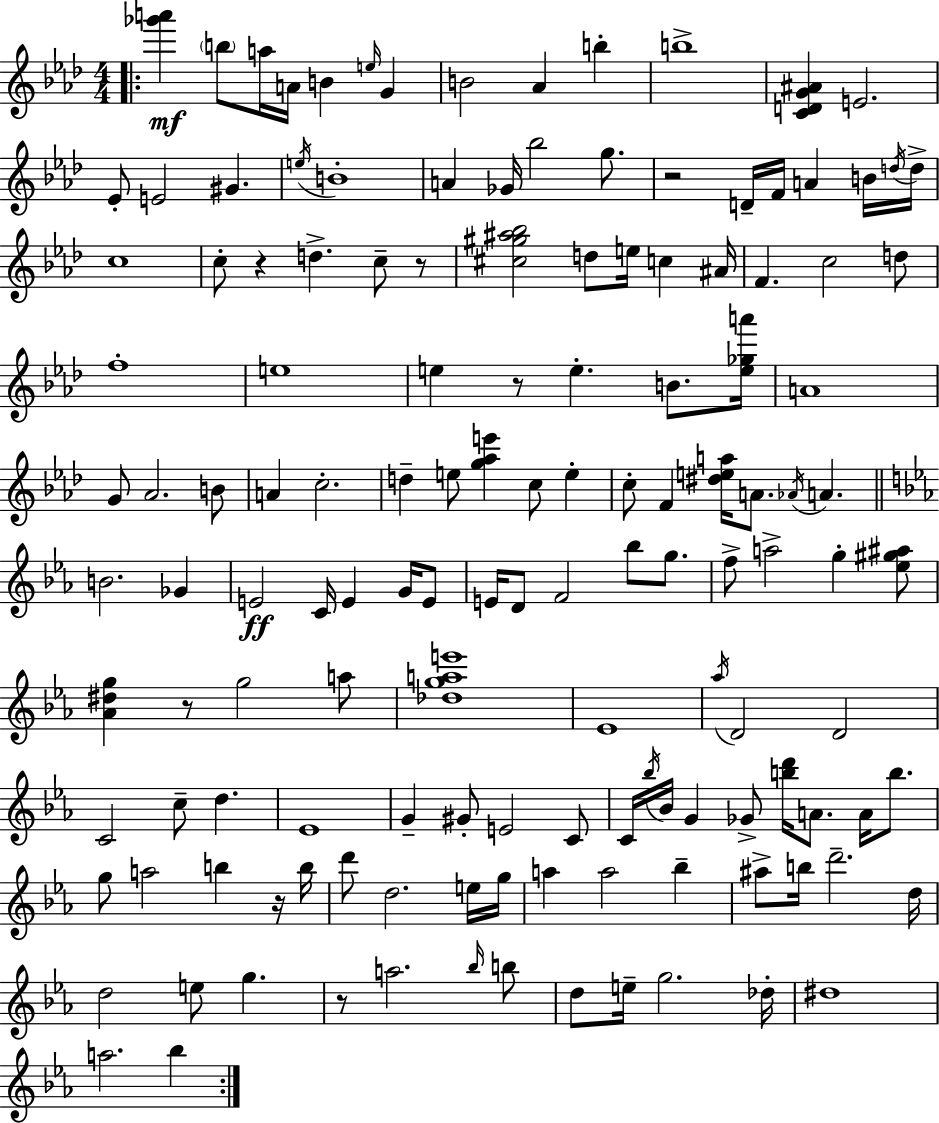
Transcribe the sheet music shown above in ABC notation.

X:1
T:
M:4/4
L:1/8
K:Ab
|: !mf![_g'=a']2 =b =a/2 =A/2 =B2 {=e/2} =G2 | =B4 A2 .=b2 | !accent!=b8 | [C=DG^A]2 =E6 |
.E =E4 ^G3 | {/=e/2} .=B8 | =A2 _G/2 b4 =g3/2 | z4 !tenuto!=D/2 F/2 =A2 =B/2 {/=d/2} !accent!=d/2 |
c8 | .c z2 !accent!=d3 !tenuto!c z | [^c^g^ab]4 =d =e/2 =c2 ^A/2 | F3 c4 =d |
.f8 | =e8 | =e2 z .=e3 =B3/2 [=e_g=a']/2 | =A8 |
G A6 =B | =A2 .c6 | !tenuto!=d2 =e [ga=e']2 c .=e2 | .c F2 [^d=e=a]/2 =A3/2 {/_A/2} =A3 ||
K:Eb
=B6 _G2 | !ff!=E4 C/2 =E2 G/2 =E | =E/2 D F4 b g3/2 | !accent!f !accent!=a4 .g2 [e^g^a] |
[A^dg]2 z g4 =a | [_dg=a=e']8 | E8 | {/a/2} D4 D4 |
C4 !tenuto!c d3 | E8 | !tenuto!G2 .^G =E4 C | C/2 {/b/2} B/2 G2 !accent!_G [=bd']/2 =A3/2 =A/2 =b3/2 |
g =a4 =b2 z/2 =b/2 | d' d6 =e/2 g/2 | =a2 =a4 !tenuto!b2 | !accent!^a =b/2 !tenuto!d'6 d/2 |
d4 =e g3 | z =a6 {b/2} =b | d !tenuto!=e/2 g6 ._d/2 | ^d8 |
=a6 b2 :|